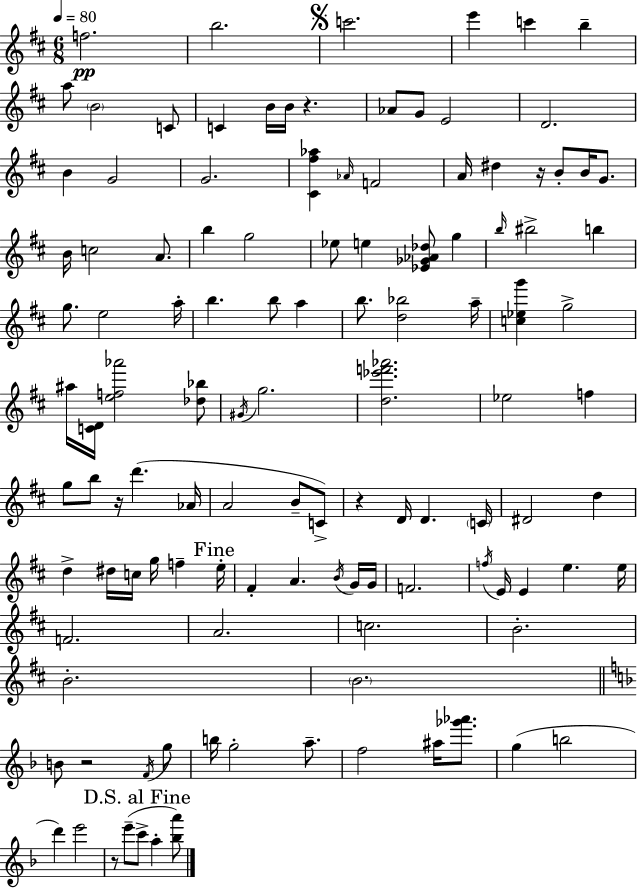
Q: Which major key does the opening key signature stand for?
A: D major